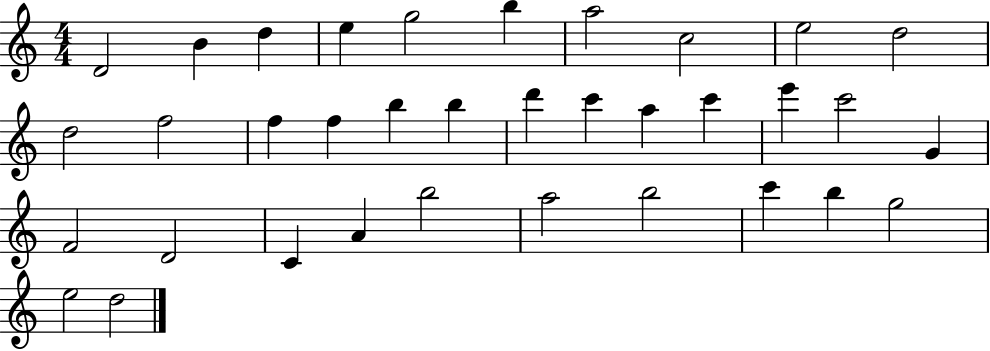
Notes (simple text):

D4/h B4/q D5/q E5/q G5/h B5/q A5/h C5/h E5/h D5/h D5/h F5/h F5/q F5/q B5/q B5/q D6/q C6/q A5/q C6/q E6/q C6/h G4/q F4/h D4/h C4/q A4/q B5/h A5/h B5/h C6/q B5/q G5/h E5/h D5/h